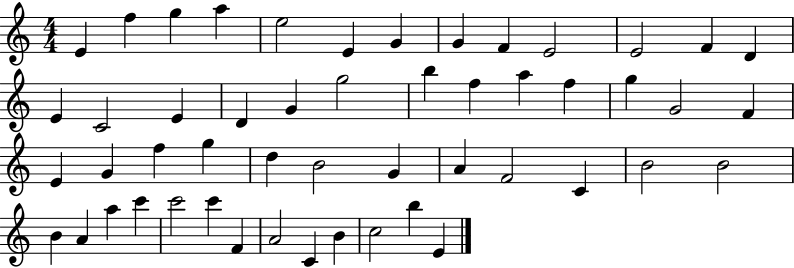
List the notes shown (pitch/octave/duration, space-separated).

E4/q F5/q G5/q A5/q E5/h E4/q G4/q G4/q F4/q E4/h E4/h F4/q D4/q E4/q C4/h E4/q D4/q G4/q G5/h B5/q F5/q A5/q F5/q G5/q G4/h F4/q E4/q G4/q F5/q G5/q D5/q B4/h G4/q A4/q F4/h C4/q B4/h B4/h B4/q A4/q A5/q C6/q C6/h C6/q F4/q A4/h C4/q B4/q C5/h B5/q E4/q